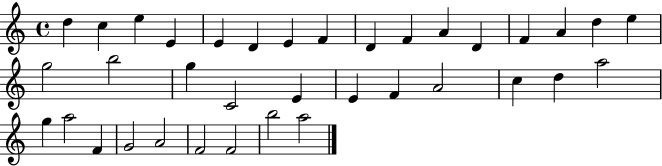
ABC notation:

X:1
T:
M:C
L:1/8
K:C
d2 c2 e2 E2 | E2 D2 E2 F2 | D2 F2 A2 D2 | F2 A2 d2 e2 |
g4 b4 | g2 C4 E2 | E2 F2 A4 | c2 d2 a4 |
g2 a4 F2 | G4 A4 | F4 F4 | b4 a4 |]